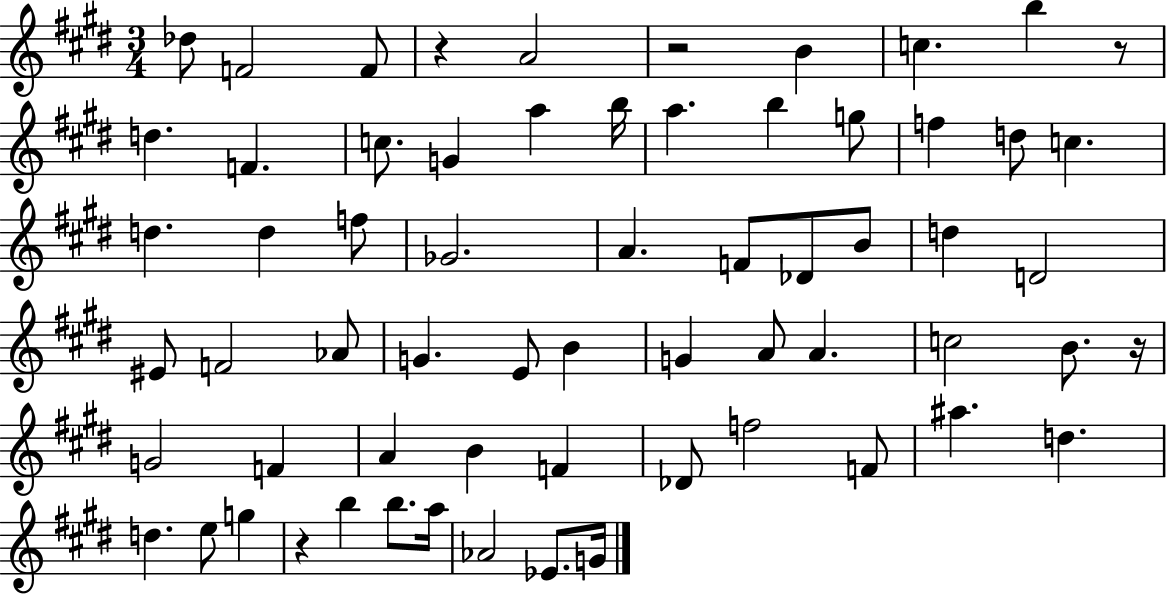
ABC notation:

X:1
T:
M:3/4
L:1/8
K:E
_d =F4 =F | z2 A4 | z4 B2 | =c3 b2 z |
=d3 =F3 | =c3/2 =G2 a2 b/2 | a3 b2 =g | =f2 =d =c3 |
=d3 =d2 =f | _G6 | A3 =F _D B | =d2 =D4 |
^E =F4 _A | =G3 E B2 | =G2 A A3 | =c4 B3/2 z/2 |
=G4 =F2 | A2 B2 =F2 | _D =f4 =F | ^a3 =d3 |
=d3 e =g2 | z2 b2 b3/2 a/2 | _A4 _E3/2 =G/2 |]